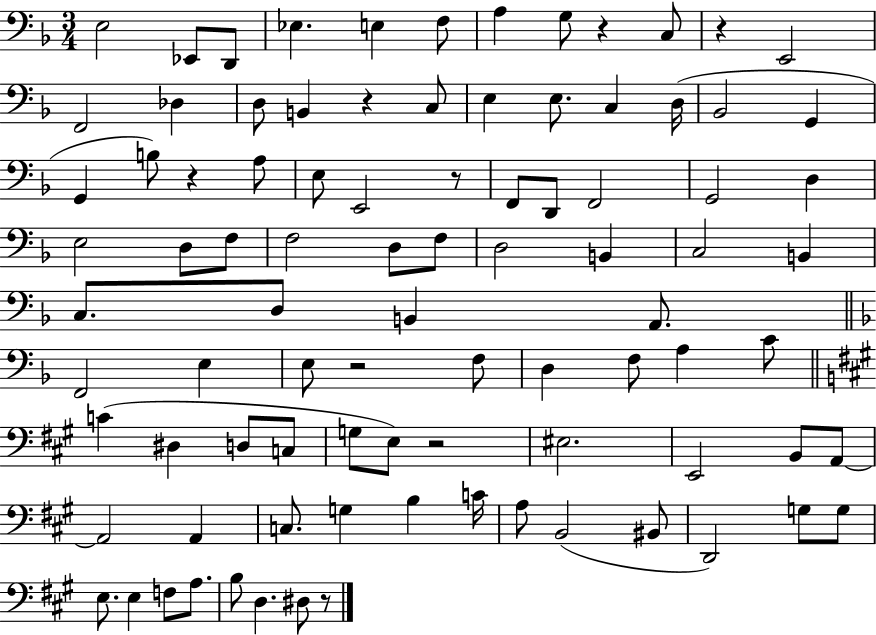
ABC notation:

X:1
T:
M:3/4
L:1/8
K:F clef=bass
E,4 _E,, D,, | _E,3 =E,2 F, | A,2 G, z2 C, | z2 E,,4 |
F,,4 _D,2 | D, =B,,2 z2 C, | E,2 E,3/2 C,2 (D,/2 | B,,4 G,,2 |
G,,2 =B,) z2 A, | E, E,,4 z | F,, D,, F,,4 | G,,4 D,2 |
E,4 D, F, | F,4 D, F, | D,4 =B,,2 | C,4 =B,,2 |
C,3/2 D, =B,,2 A,,3/2 ||
K:F clef=bass
F,,4 E,2 | E, z4 F, | D,2 F, A,2 C ||
K:A clef=bass
(=C2 ^D,2 =D, =C, | =G, E,) z4 | ^E,6 | E,,4 B,, A,,- |
A,,4 A,,2 | =C,3/2 =G,2 B,2 =C/2 | A, (B,,4 ^B,, | D,,4) =G, =G, |
E,3/2 E,2 =F, A,3/2 | B, D,3 ^D, z |]